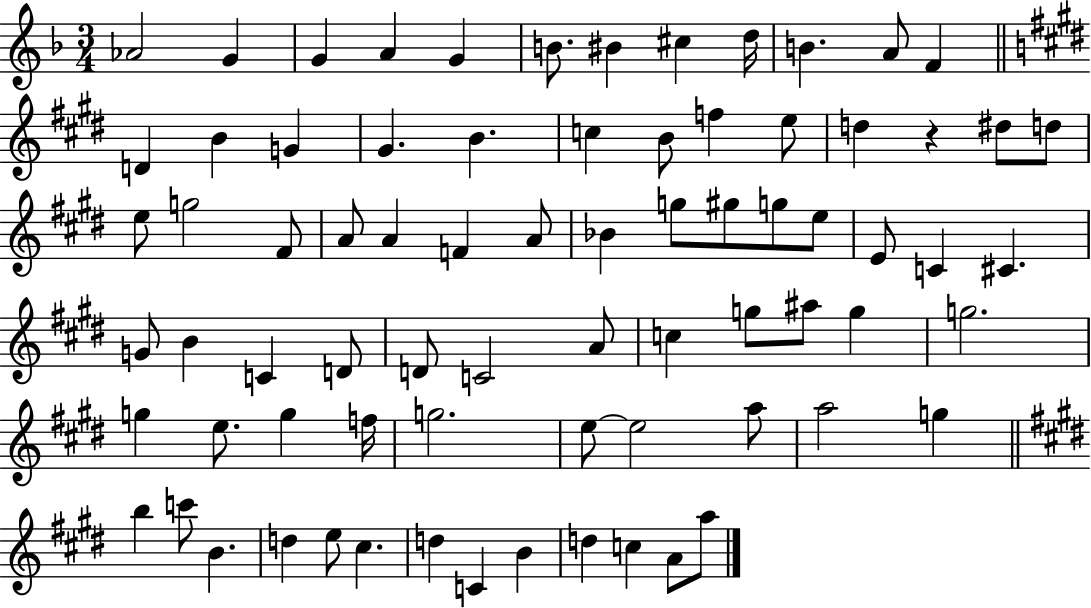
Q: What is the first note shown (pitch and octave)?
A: Ab4